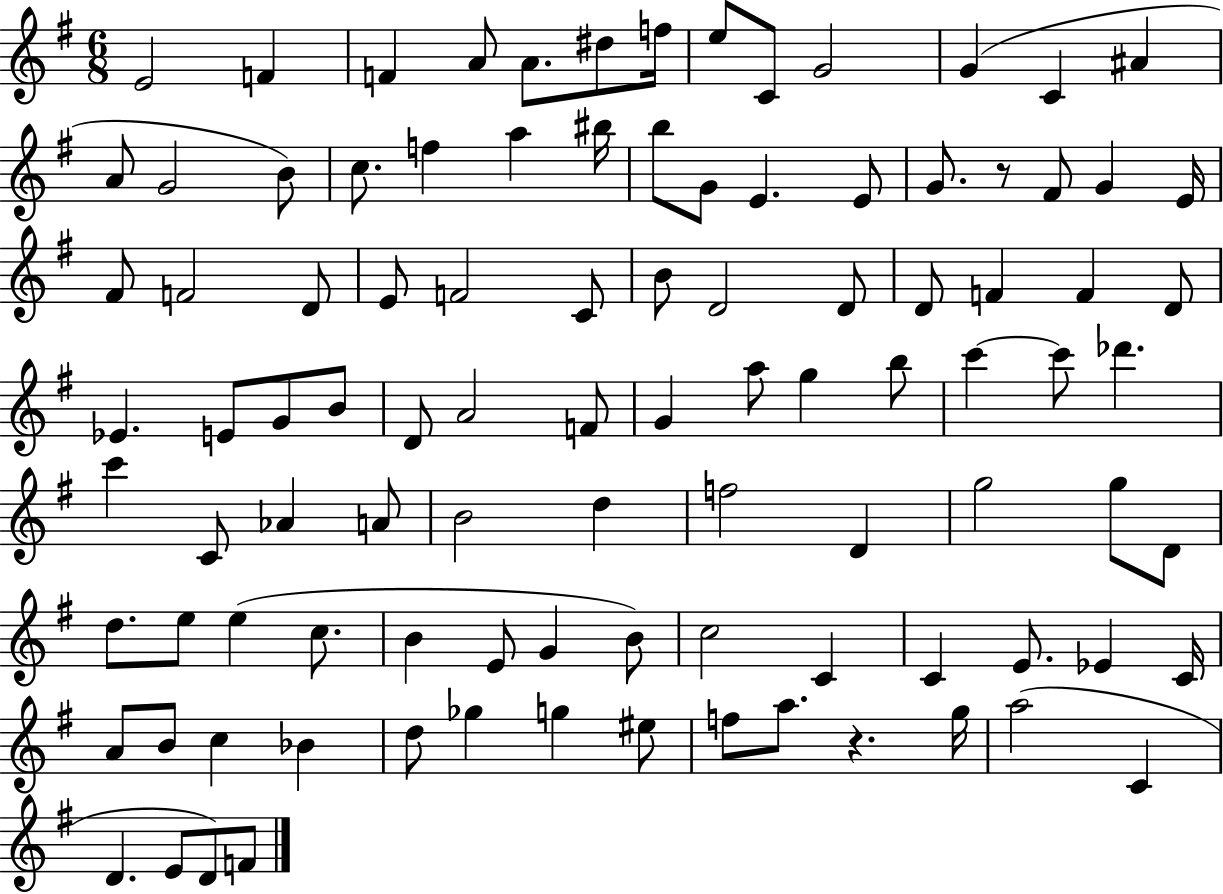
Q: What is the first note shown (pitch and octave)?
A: E4